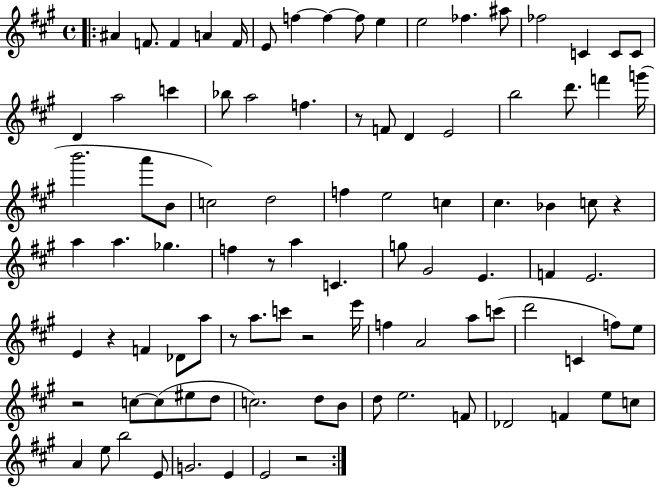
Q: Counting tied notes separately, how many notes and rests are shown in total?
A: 96